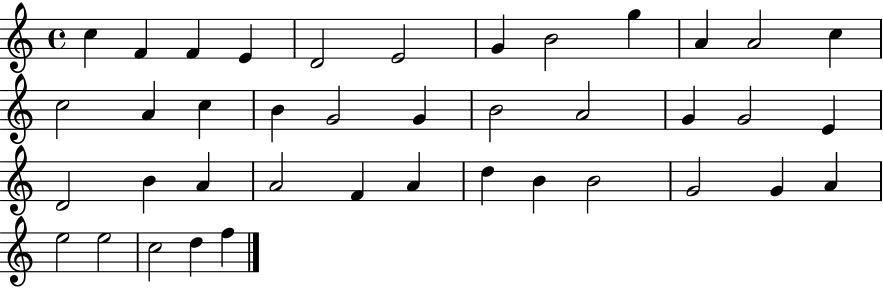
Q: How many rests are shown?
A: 0